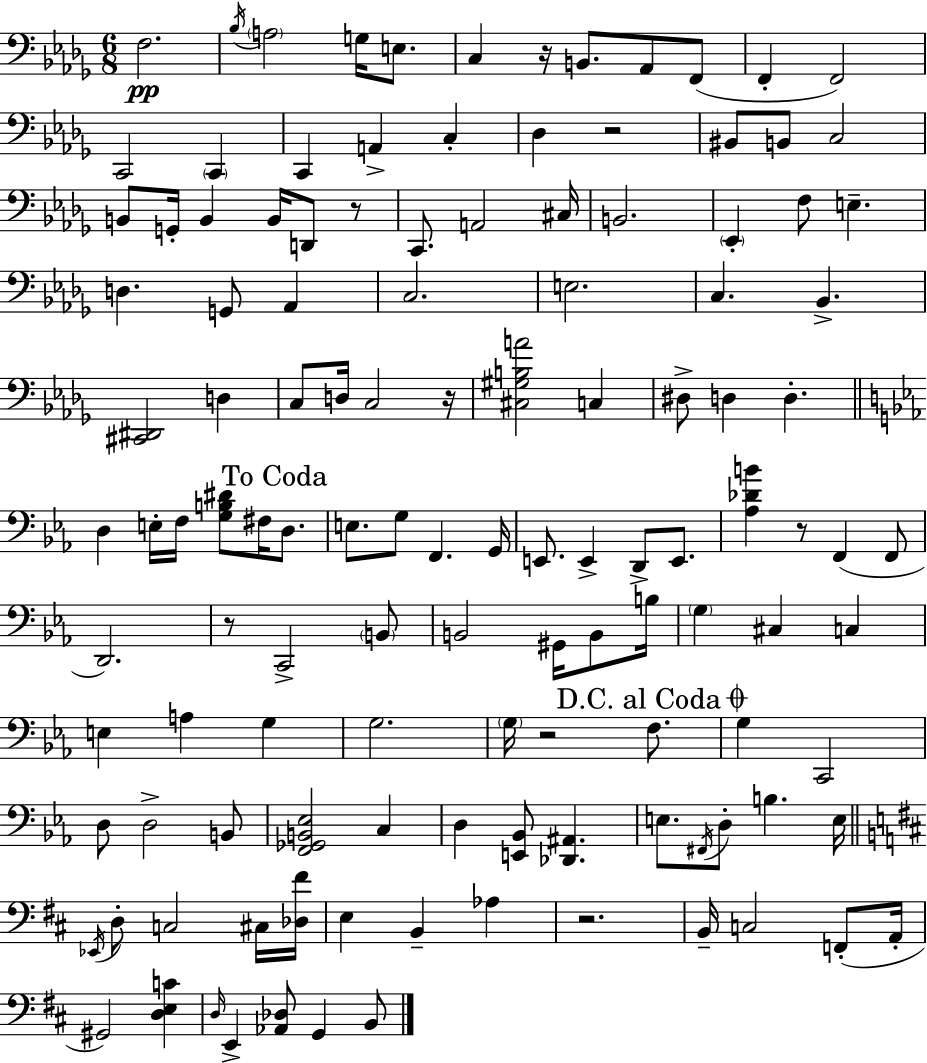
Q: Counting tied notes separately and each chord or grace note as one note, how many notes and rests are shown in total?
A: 124